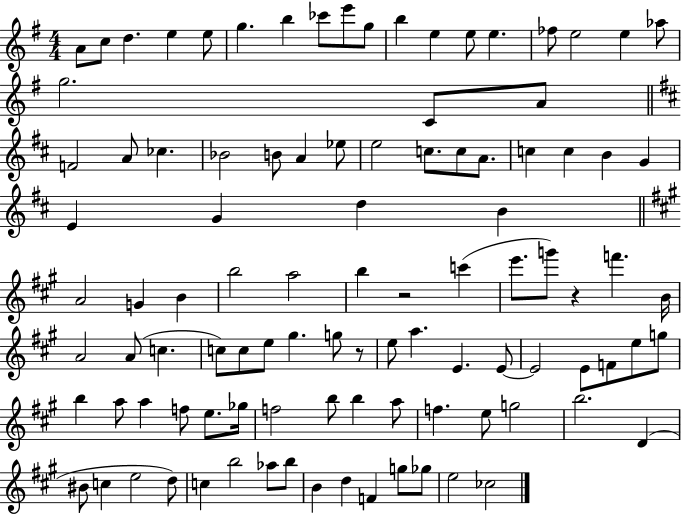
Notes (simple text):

A4/e C5/e D5/q. E5/q E5/e G5/q. B5/q Cb6/e E6/e G5/e B5/q E5/q E5/e E5/q. Fb5/e E5/h E5/q Ab5/e G5/h. C4/e A4/e F4/h A4/e Cb5/q. Bb4/h B4/e A4/q Eb5/e E5/h C5/e. C5/e A4/e. C5/q C5/q B4/q G4/q E4/q G4/q D5/q B4/q A4/h G4/q B4/q B5/h A5/h B5/q R/h C6/q E6/e. G6/e R/q F6/q. B4/s A4/h A4/e C5/q. C5/e C5/e E5/e G#5/q. G5/e R/e E5/e A5/q. E4/q. E4/e E4/h E4/e F4/e E5/e G5/e B5/q A5/e A5/q F5/e E5/e. Gb5/s F5/h B5/e B5/q A5/e F5/q. E5/e G5/h B5/h. D4/q B#4/e C5/q E5/h D5/e C5/q B5/h Ab5/e B5/e B4/q D5/q F4/q G5/e Gb5/e E5/h Cb5/h